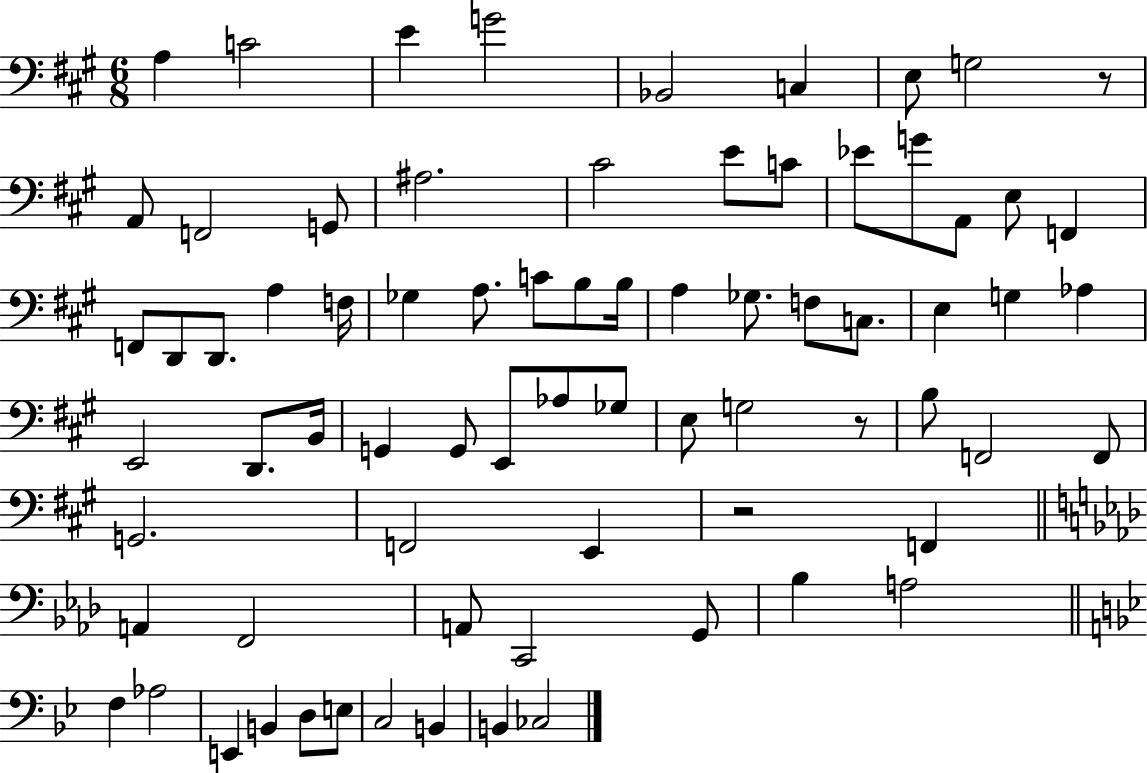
X:1
T:
M:6/8
L:1/8
K:A clef=bass
A,2 =C4 | E2 =G4 | _B,,4 =C,2 | E, =G,4 z |
A,, =F,,4 =G,, | ^A,6 | C4 E =C | _E =G A,, =E, =F,,2 |
=F,, D,, D,,3/2 A,2 =F,/2 | _G,2 A,3/2 =C B, B,/2 | A,2 _G,3/2 =F, =C,3/2 | E,2 =G,2 _A,2 |
E,,4 D,,3/2 B,,/2 | =G,,2 =G,, E,, _A, _G, | E, =G,4 z | B, =F,,4 =F,, |
=G,,6 | =F,,4 E,,2 | z4 =F,,2 ||
K:Ab clef=bass
=A,,2 F,,4 | =A,, C,,4 G,, | B,2 =A,4 ||
K:Gm clef=bass
F,2 _A,4 | =E,,2 =B,,2 D, =E, | C,4 =B,,2 | =B,,2 _C,4 |]